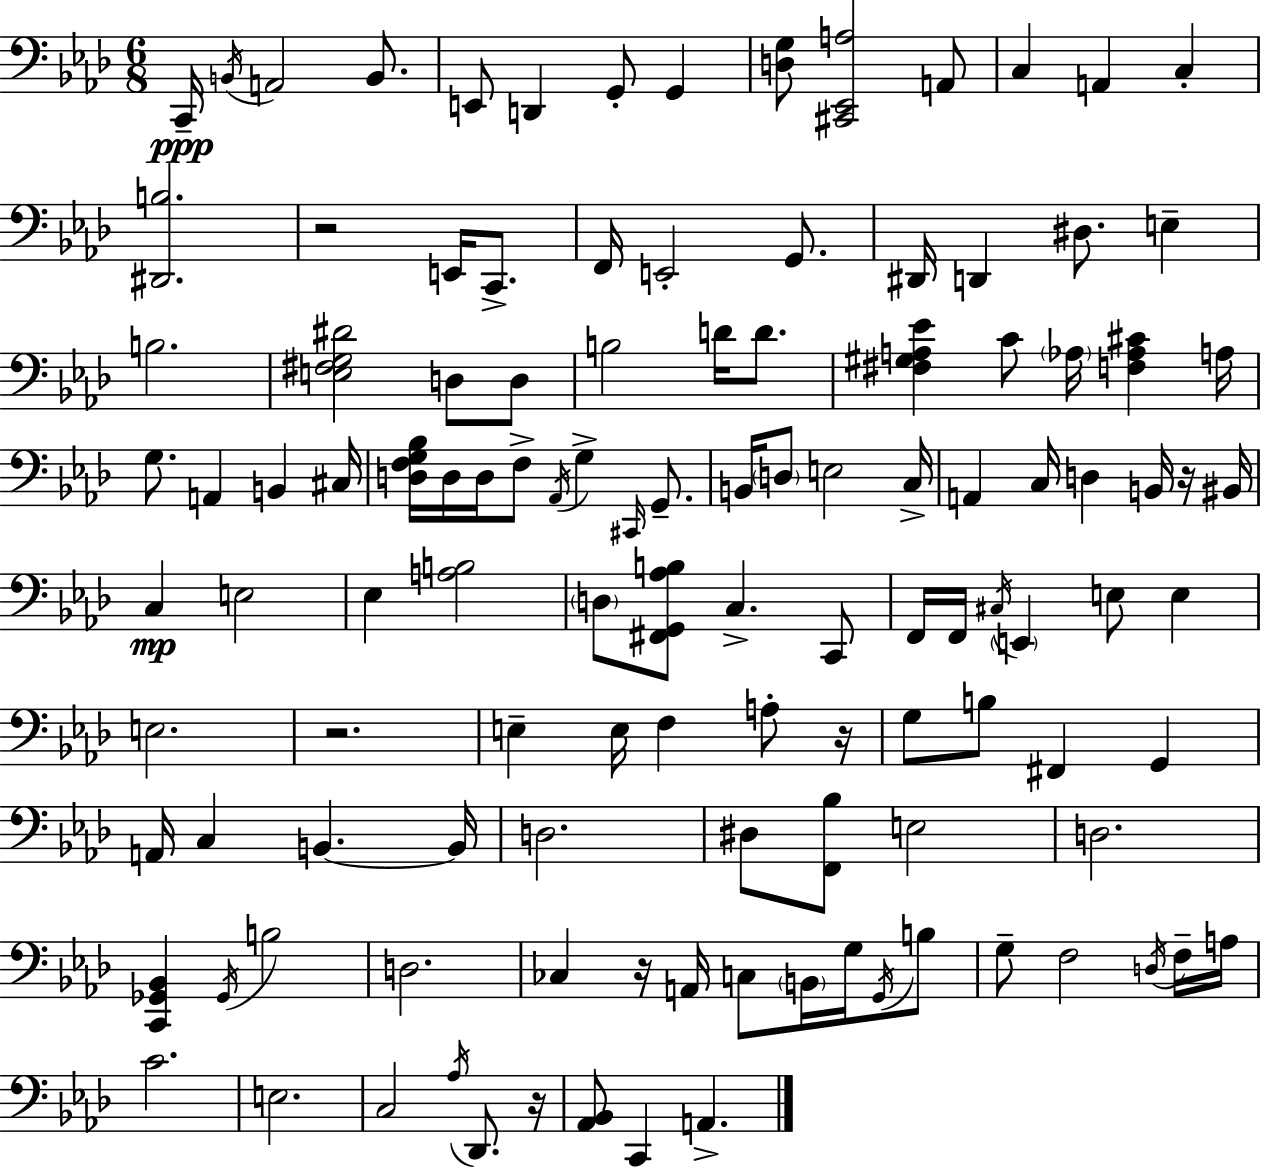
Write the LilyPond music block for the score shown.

{
  \clef bass
  \numericTimeSignature
  \time 6/8
  \key aes \major
  c,16--\ppp \acciaccatura { b,16 } a,2 b,8. | e,8 d,4 g,8-. g,4 | <d g>8 <cis, ees, a>2 a,8 | c4 a,4 c4-. | \break <dis, b>2. | r2 e,16 c,8.-> | f,16 e,2-. g,8. | dis,16 d,4 dis8. e4-- | \break b2. | <e fis g dis'>2 d8 d8 | b2 d'16 d'8. | <fis gis a ees'>4 c'8 \parenthesize aes16 <f aes cis'>4 a16 | \break g8. a,4 b,4 cis16 | <d f g bes>16 d16 d16 f8-> \acciaccatura { aes,16 } g4-> \grace { cis,16 } g,8.-- | b,16 \parenthesize d8 e2 c16-> | a,4 c16 d4 b,16 r16 bis,16 | \break c4\mp e2 | ees4 <a b>2 | \parenthesize d8 <fis, g, aes b>8 c4.-> c,8 | f,16 f,16 \acciaccatura { cis16 } \parenthesize e,4 e8 e4 | \break e2. | r2. | e4-- e16 f4 a8-. r16 | g8 b8 fis,4 g,4 | \break a,16 c4 b,4.~ b,16 | d2. | dis8 <f, bes>8 e2 | d2. | \break <c, ges, bes,>4 \acciaccatura { ges,16 } b2 | d2. | ces4 r16 a,16 c8 \parenthesize b,16 g16 \acciaccatura { g,16 } b8 | g8-- f2 \acciaccatura { d16 } f16-- a16 | \break c'2. | e2. | c2 \acciaccatura { aes16 } des,8. r16 | <aes, bes,>8 c,4 a,4.-> | \break \bar "|."
}